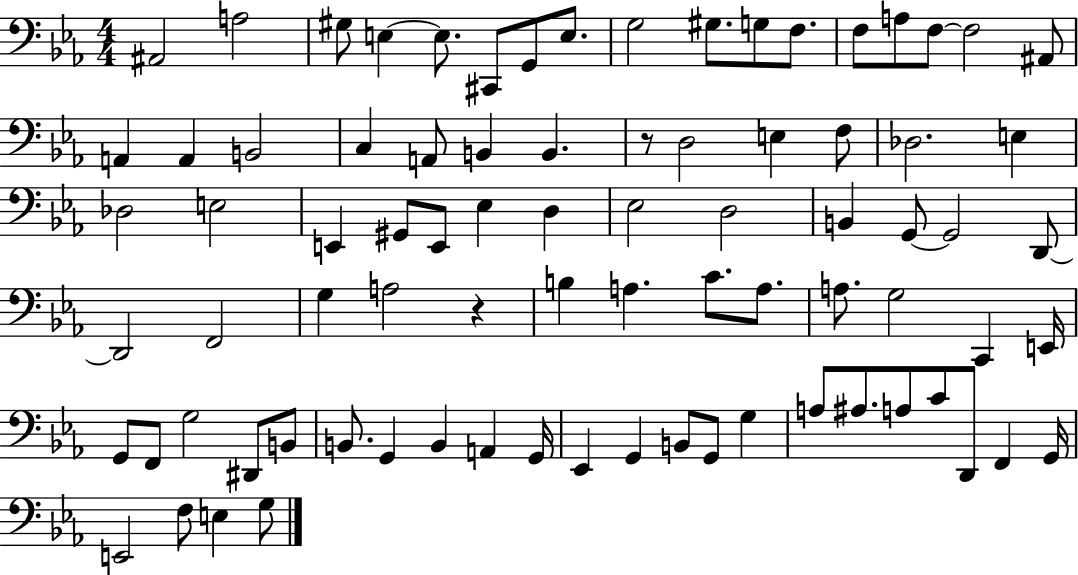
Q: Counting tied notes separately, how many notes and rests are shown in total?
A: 82